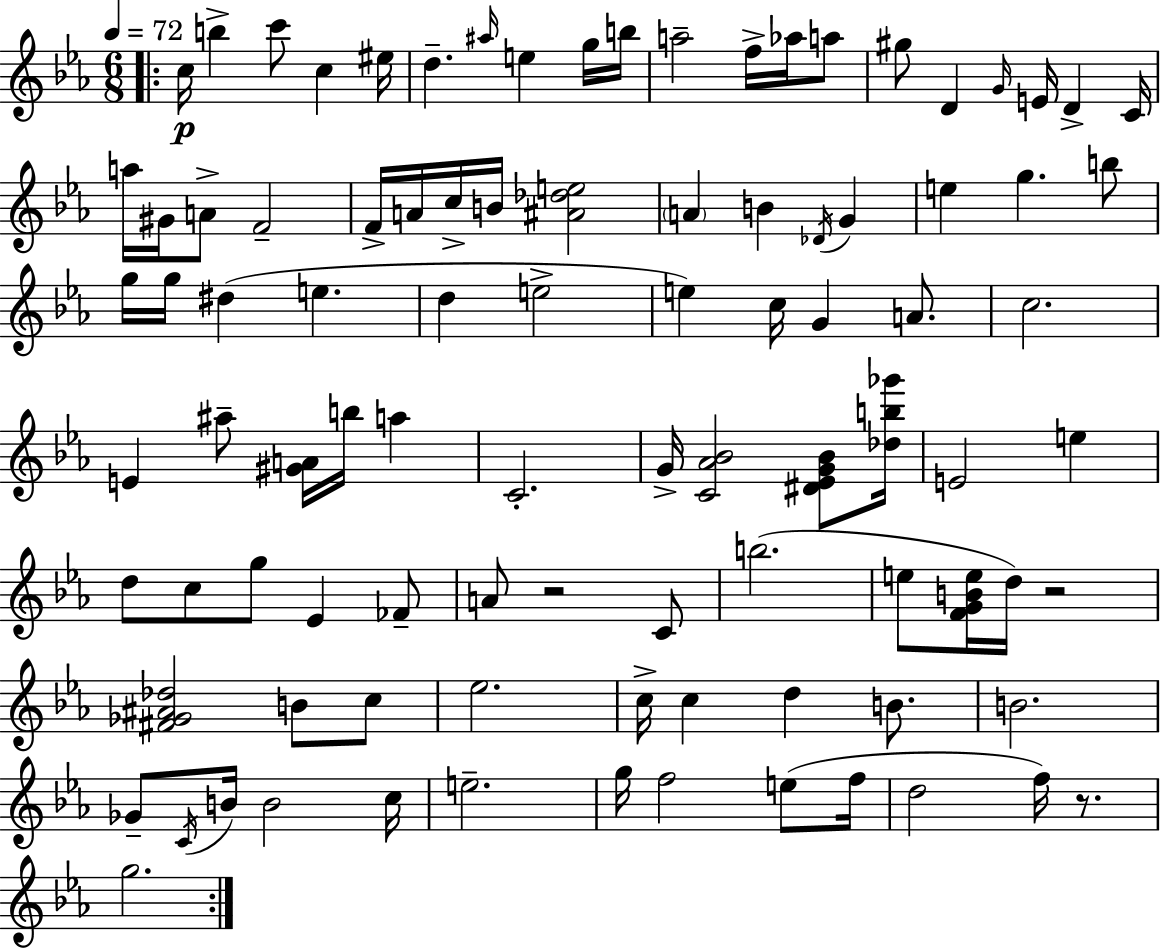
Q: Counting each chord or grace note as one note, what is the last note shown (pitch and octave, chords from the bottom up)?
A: G5